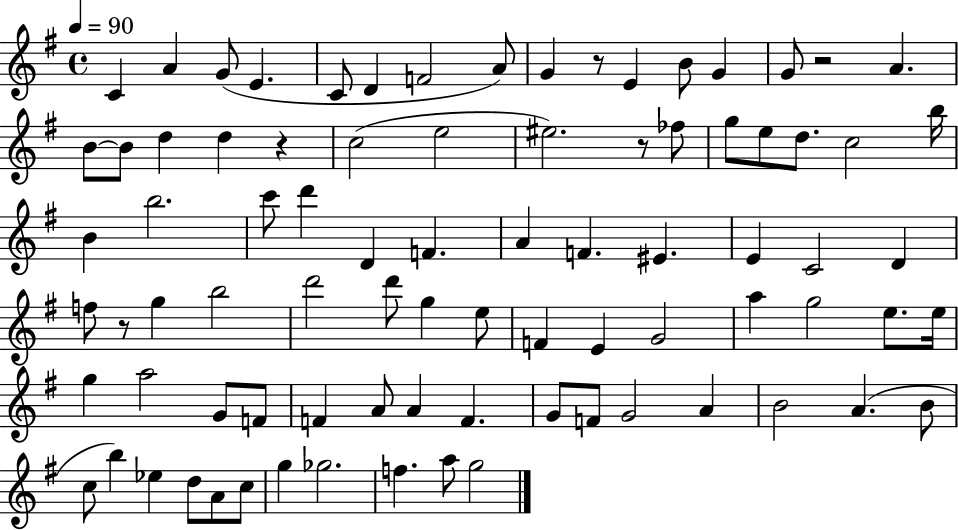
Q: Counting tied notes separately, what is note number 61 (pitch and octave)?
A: F4